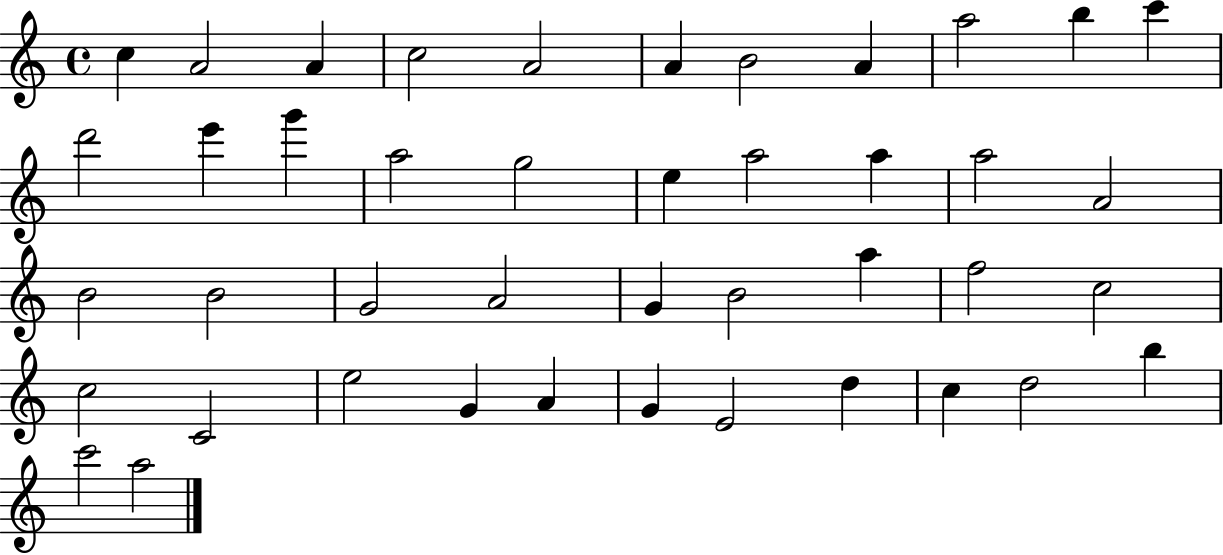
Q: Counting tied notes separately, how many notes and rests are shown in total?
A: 43